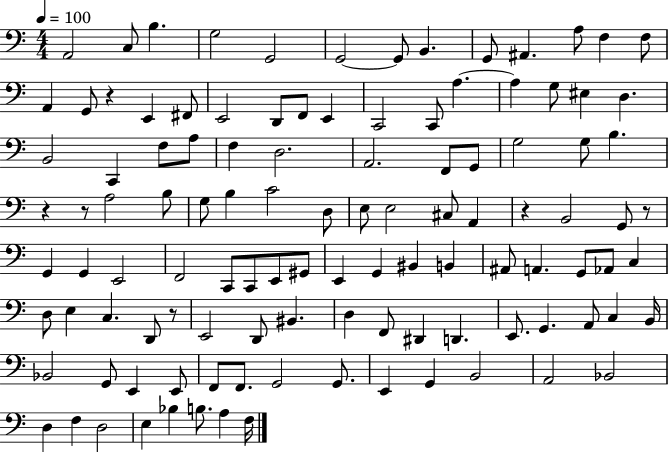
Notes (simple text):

A2/h C3/e B3/q. G3/h G2/h G2/h G2/e B2/q. G2/e A#2/q. A3/e F3/q F3/e A2/q G2/e R/q E2/q F#2/e E2/h D2/e F2/e E2/q C2/h C2/e A3/q. A3/q G3/e E#3/q D3/q. B2/h C2/q F3/e A3/e F3/q D3/h. A2/h. F2/e G2/e G3/h G3/e B3/q. R/q R/e A3/h B3/e G3/e B3/q C4/h D3/e E3/e E3/h C#3/e A2/q R/q B2/h G2/e R/e G2/q G2/q E2/h F2/h C2/e C2/e E2/e G#2/e E2/q G2/q B#2/q B2/q A#2/e A2/q. G2/e Ab2/e C3/q D3/e E3/q C3/q. D2/e R/e E2/h D2/e B#2/q. D3/q F2/e D#2/q D2/q. E2/e. G2/q. A2/e C3/q B2/s Bb2/h G2/e E2/q E2/e F2/e F2/e. G2/h G2/e. E2/q G2/q B2/h A2/h Bb2/h D3/q F3/q D3/h E3/q Bb3/q B3/e. A3/q F3/s